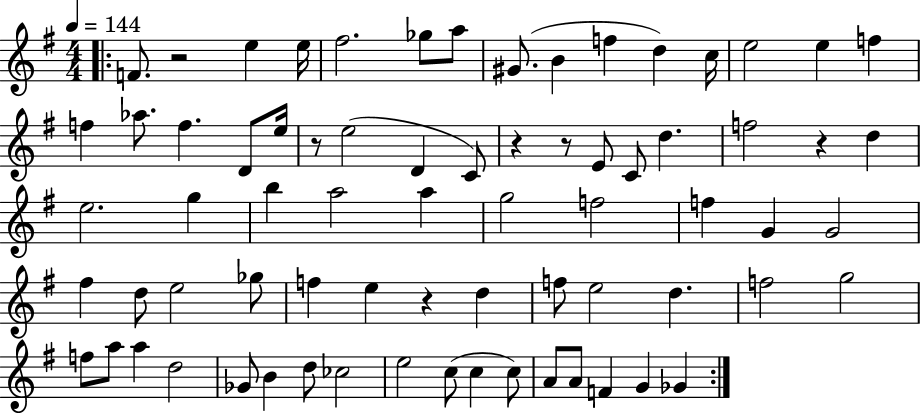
{
  \clef treble
  \numericTimeSignature
  \time 4/4
  \key g \major
  \tempo 4 = 144
  \repeat volta 2 { \bar ".|:" f'8. r2 e''4 e''16 | fis''2. ges''8 a''8 | gis'8.( b'4 f''4 d''4) c''16 | e''2 e''4 f''4 | \break f''4 aes''8. f''4. d'8 e''16 | r8 e''2( d'4 c'8) | r4 r8 e'8 c'8 d''4. | f''2 r4 d''4 | \break e''2. g''4 | b''4 a''2 a''4 | g''2 f''2 | f''4 g'4 g'2 | \break fis''4 d''8 e''2 ges''8 | f''4 e''4 r4 d''4 | f''8 e''2 d''4. | f''2 g''2 | \break f''8 a''8 a''4 d''2 | ges'8 b'4 d''8 ces''2 | e''2 c''8( c''4 c''8) | a'8 a'8 f'4 g'4 ges'4 | \break }
}